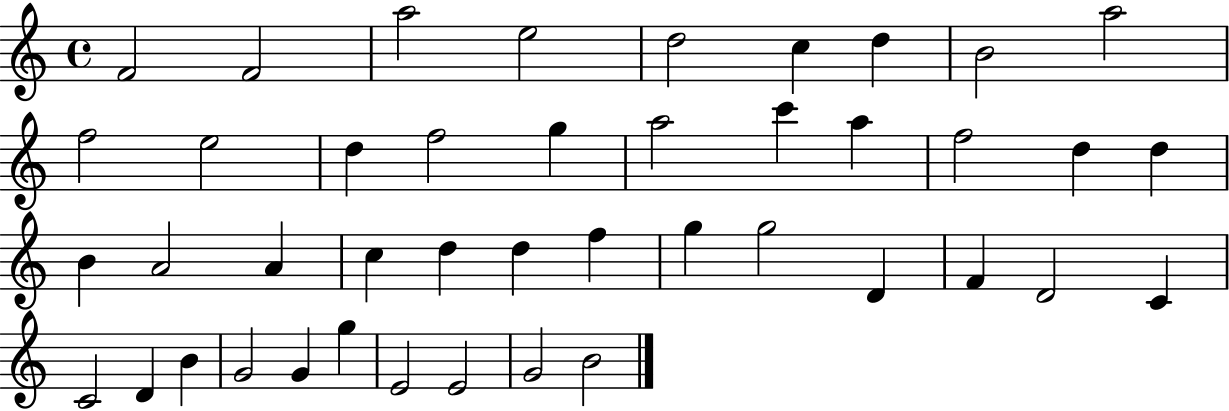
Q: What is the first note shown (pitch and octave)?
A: F4